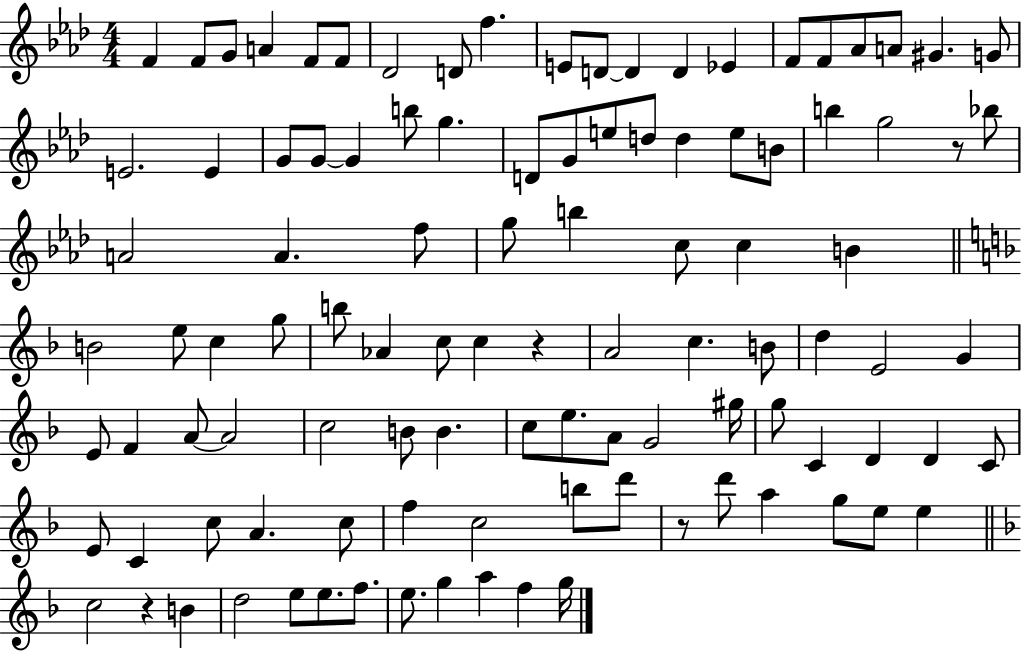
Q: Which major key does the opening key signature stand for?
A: Ab major